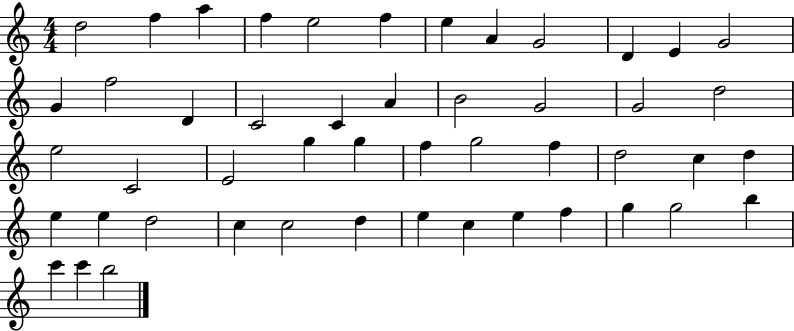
{
  \clef treble
  \numericTimeSignature
  \time 4/4
  \key c \major
  d''2 f''4 a''4 | f''4 e''2 f''4 | e''4 a'4 g'2 | d'4 e'4 g'2 | \break g'4 f''2 d'4 | c'2 c'4 a'4 | b'2 g'2 | g'2 d''2 | \break e''2 c'2 | e'2 g''4 g''4 | f''4 g''2 f''4 | d''2 c''4 d''4 | \break e''4 e''4 d''2 | c''4 c''2 d''4 | e''4 c''4 e''4 f''4 | g''4 g''2 b''4 | \break c'''4 c'''4 b''2 | \bar "|."
}